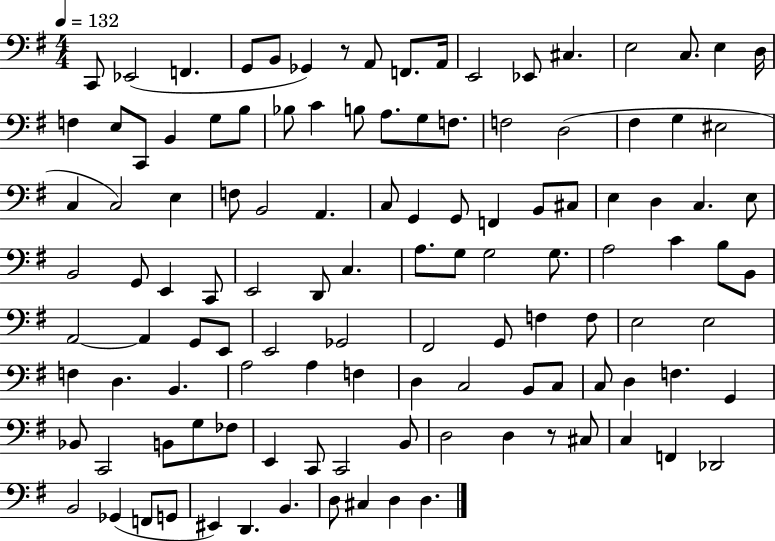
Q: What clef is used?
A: bass